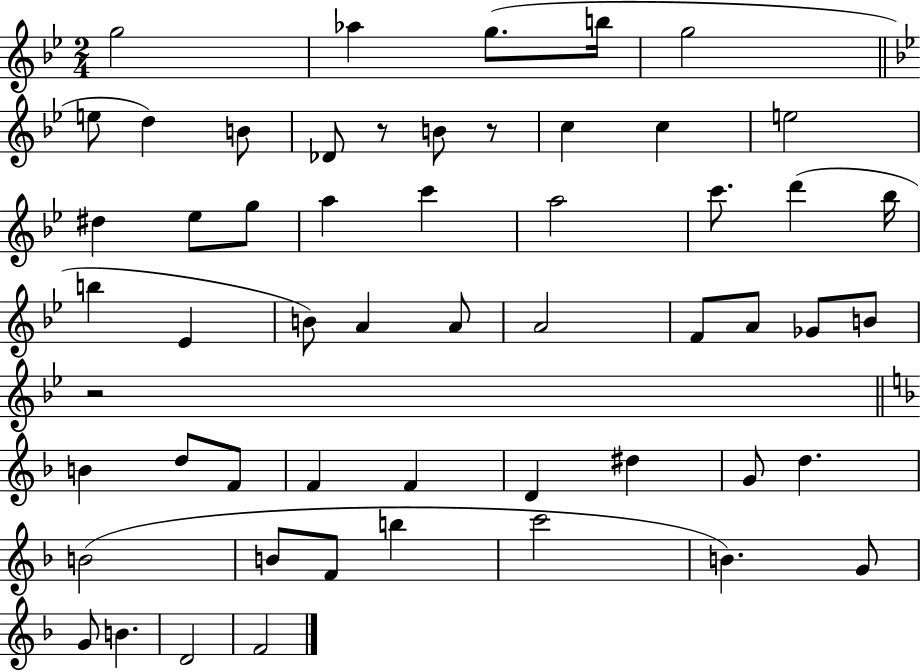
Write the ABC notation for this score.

X:1
T:
M:2/4
L:1/8
K:Bb
g4 | _a2 (g3/2 =b/2 | g4 ||
K:Bb
=e d2) =B | _D z =B z | c2 c2 | =e4 |
^d2 e g | a2 c'2 | a4 | c'3/2 (d'2 b/2 |
=b2 E2 | =B) A2 A | A4 | F A _G =B |
z4 ||
K:Dm
=B2 d F | F2 F2 | D2 ^d2 | G d3 |
(=B4 | =B F =b2 | c'4 | =B3) G |
G =B3 | D4 | F4 |]